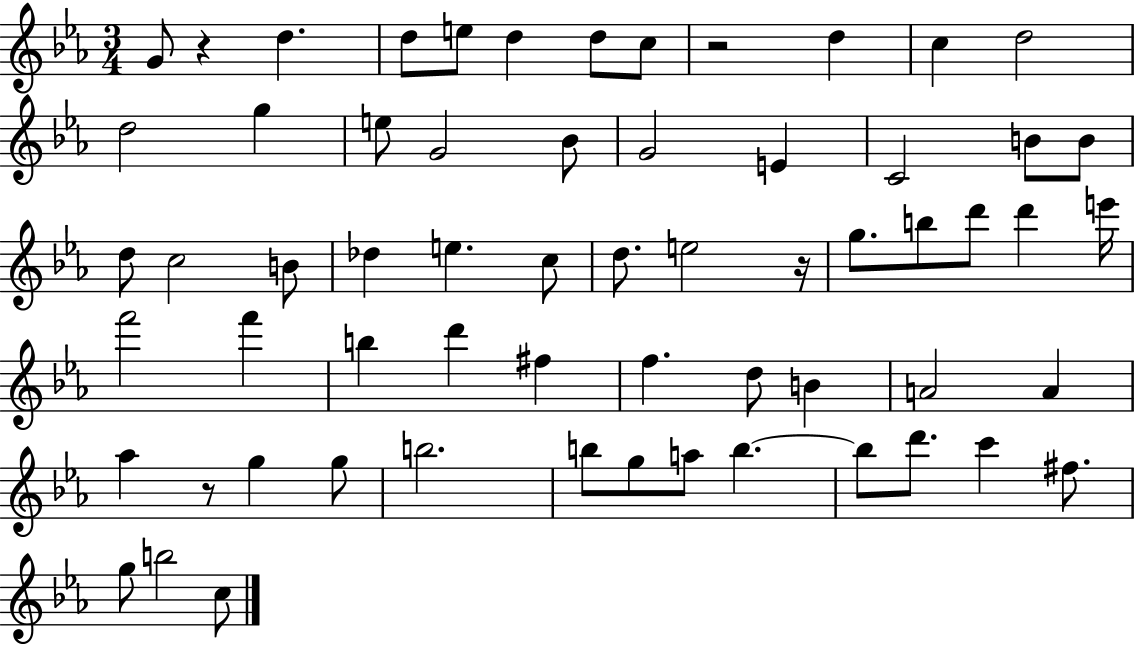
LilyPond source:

{
  \clef treble
  \numericTimeSignature
  \time 3/4
  \key ees \major
  g'8 r4 d''4. | d''8 e''8 d''4 d''8 c''8 | r2 d''4 | c''4 d''2 | \break d''2 g''4 | e''8 g'2 bes'8 | g'2 e'4 | c'2 b'8 b'8 | \break d''8 c''2 b'8 | des''4 e''4. c''8 | d''8. e''2 r16 | g''8. b''8 d'''8 d'''4 e'''16 | \break f'''2 f'''4 | b''4 d'''4 fis''4 | f''4. d''8 b'4 | a'2 a'4 | \break aes''4 r8 g''4 g''8 | b''2. | b''8 g''8 a''8 b''4.~ | b''8 d'''8. c'''4 fis''8. | \break g''8 b''2 c''8 | \bar "|."
}